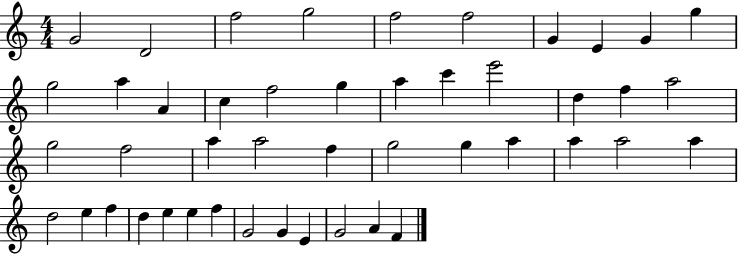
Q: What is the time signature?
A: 4/4